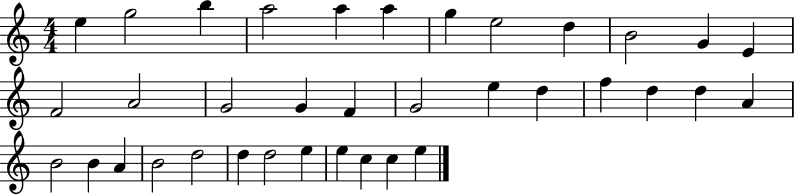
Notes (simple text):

E5/q G5/h B5/q A5/h A5/q A5/q G5/q E5/h D5/q B4/h G4/q E4/q F4/h A4/h G4/h G4/q F4/q G4/h E5/q D5/q F5/q D5/q D5/q A4/q B4/h B4/q A4/q B4/h D5/h D5/q D5/h E5/q E5/q C5/q C5/q E5/q